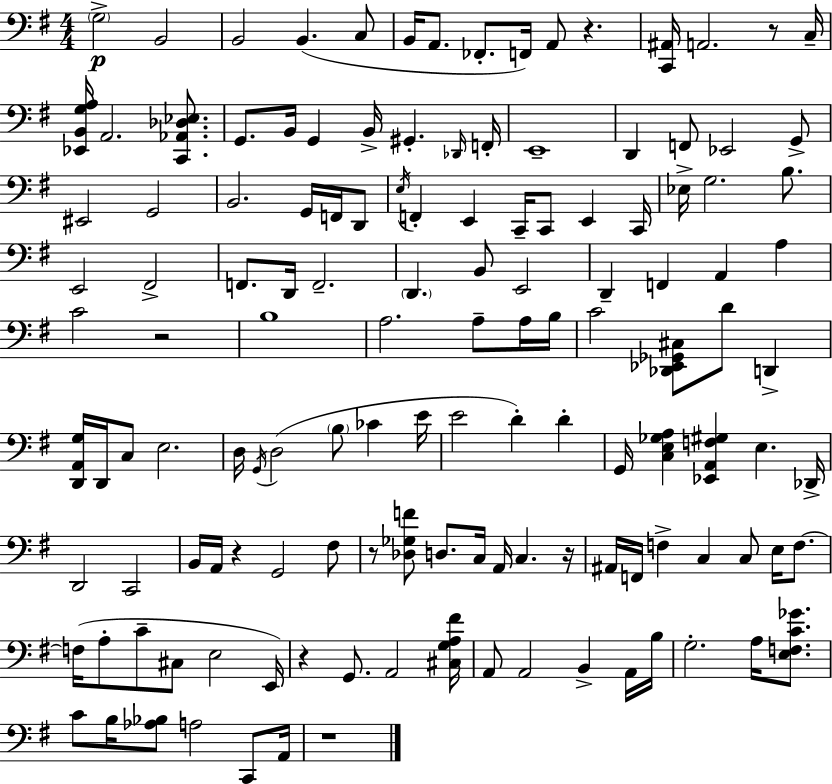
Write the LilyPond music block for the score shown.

{
  \clef bass
  \numericTimeSignature
  \time 4/4
  \key e \minor
  \parenthesize g2->\p b,2 | b,2 b,4.( c8 | b,16 a,8. fes,8.-. f,16) a,8 r4. | <c, ais,>16 a,2. r8 c16-- | \break <ees, b, g a>16 a,2. <c, aes, des ees>8. | g,8. b,16 g,4 b,16-> gis,4.-. \grace { des,16 } f,16-. | e,1-- | d,4 f,8 ees,2 g,8-> | \break eis,2 g,2 | b,2. g,16 f,16 d,8 | \acciaccatura { e16 } f,4-. e,4 c,16-- c,8 e,4 c,16 | ees16-> g2. b8. | \break e,2 fis,2-> | f,8. d,16 f,2.-- | \parenthesize d,4. b,8 e,2 | d,4-- f,4 a,4 a4 | \break c'2 r2 | b1 | a2. a8-- a16 b16 | c'2 <des, ees, ges, cis>8 d'8 d,4-> | \break <d, a, g>16 d,16 c8 e2. | d16 \acciaccatura { g,16 } d2( \parenthesize b8 ces'4 e'16 | e'2 d'4-.) d'4-. | g,16 <c e ges a>4 <ees, a, f gis>4 e4. des,16-> | \break d,2 c,2 | b,16 a,16 r4 g,2 fis8 | r8 <des ges f'>8 d8. c16 a,16 c4. r16 | ais,16 f,16 f4-> c4 c8 e16 f8.~ | \break f16( a8-. c'8-- cis8 e2 e,16) | r4 g,8. a,2 <cis g a fis'>16 | a,8 a,2 b,4-> a,16 b16 | g2.-. a16 <e f c' ges'>8. | \break c'8 b16 <aes bes>8 a2 c,8 a,16 | r1 | \bar "|."
}